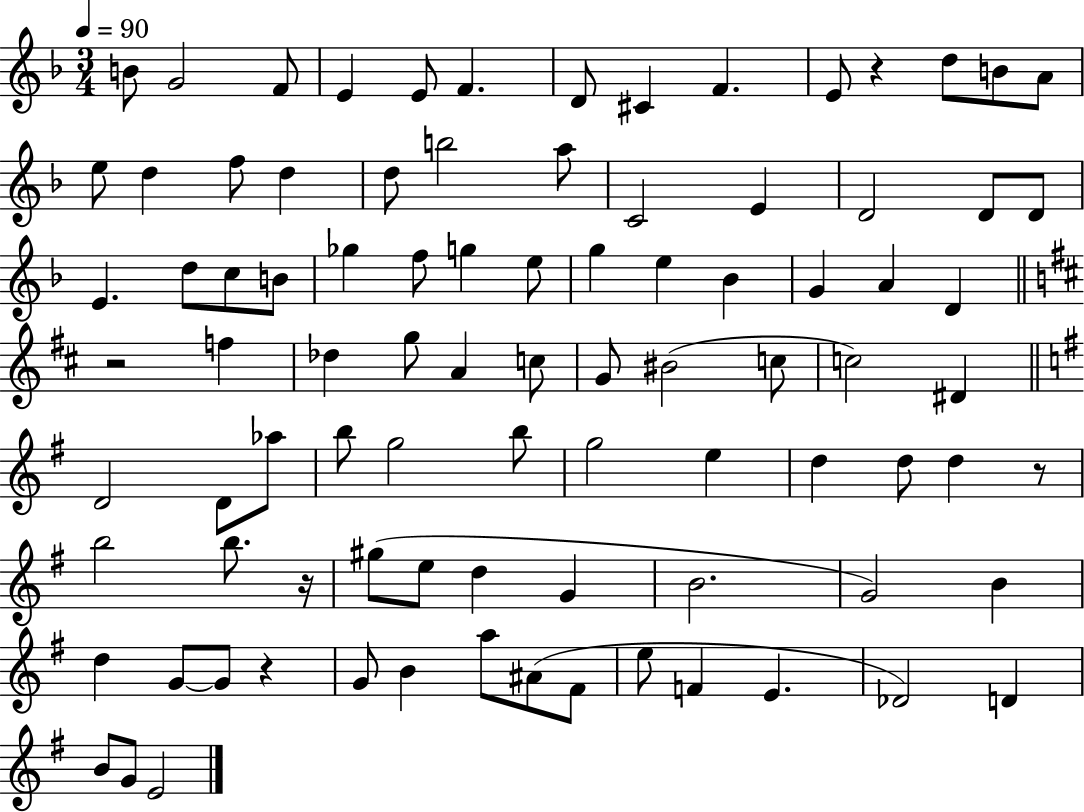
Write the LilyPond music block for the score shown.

{
  \clef treble
  \numericTimeSignature
  \time 3/4
  \key f \major
  \tempo 4 = 90
  b'8 g'2 f'8 | e'4 e'8 f'4. | d'8 cis'4 f'4. | e'8 r4 d''8 b'8 a'8 | \break e''8 d''4 f''8 d''4 | d''8 b''2 a''8 | c'2 e'4 | d'2 d'8 d'8 | \break e'4. d''8 c''8 b'8 | ges''4 f''8 g''4 e''8 | g''4 e''4 bes'4 | g'4 a'4 d'4 | \break \bar "||" \break \key d \major r2 f''4 | des''4 g''8 a'4 c''8 | g'8 bis'2( c''8 | c''2) dis'4 | \break \bar "||" \break \key g \major d'2 d'8 aes''8 | b''8 g''2 b''8 | g''2 e''4 | d''4 d''8 d''4 r8 | \break b''2 b''8. r16 | gis''8( e''8 d''4 g'4 | b'2. | g'2) b'4 | \break d''4 g'8~ g'8 r4 | g'8 b'4 a''8 ais'8( fis'8 | e''8 f'4 e'4. | des'2) d'4 | \break b'8 g'8 e'2 | \bar "|."
}